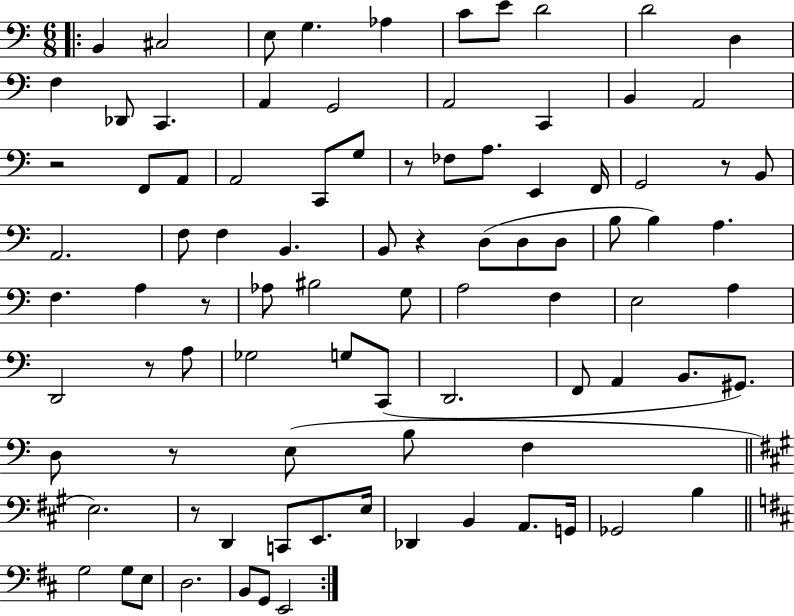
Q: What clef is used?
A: bass